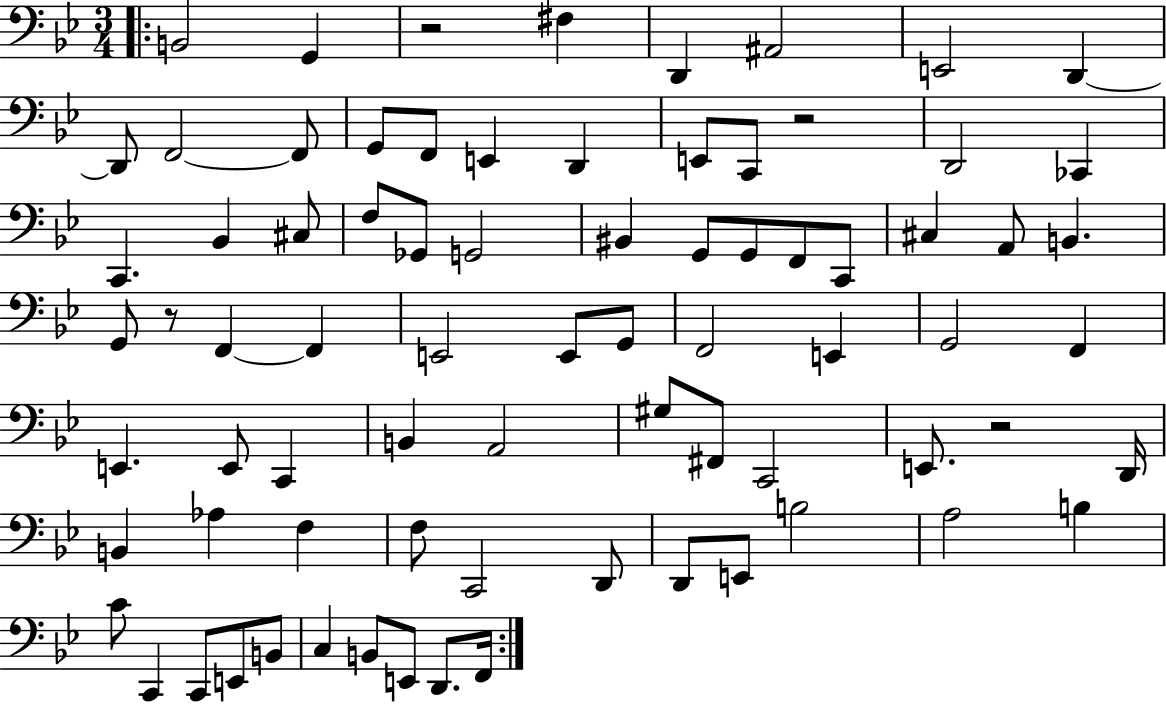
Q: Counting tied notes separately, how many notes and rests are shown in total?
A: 77